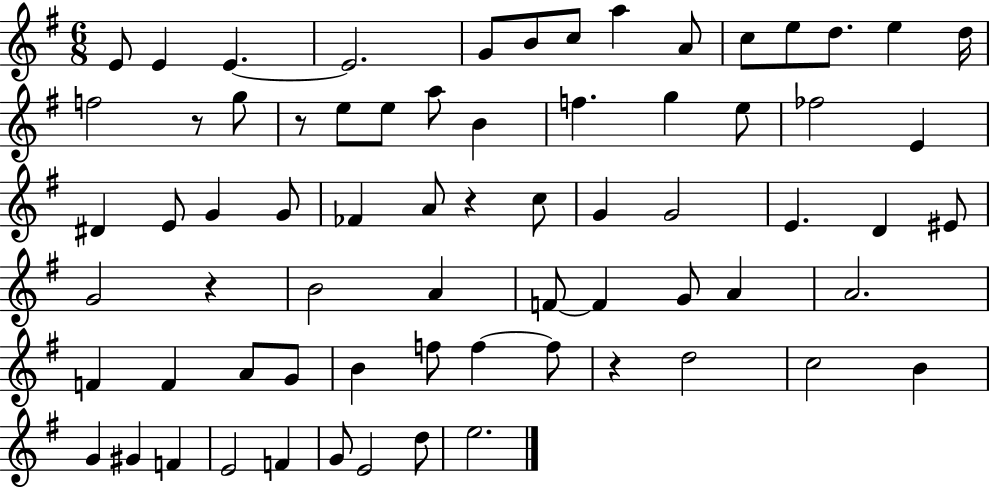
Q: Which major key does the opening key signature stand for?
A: G major